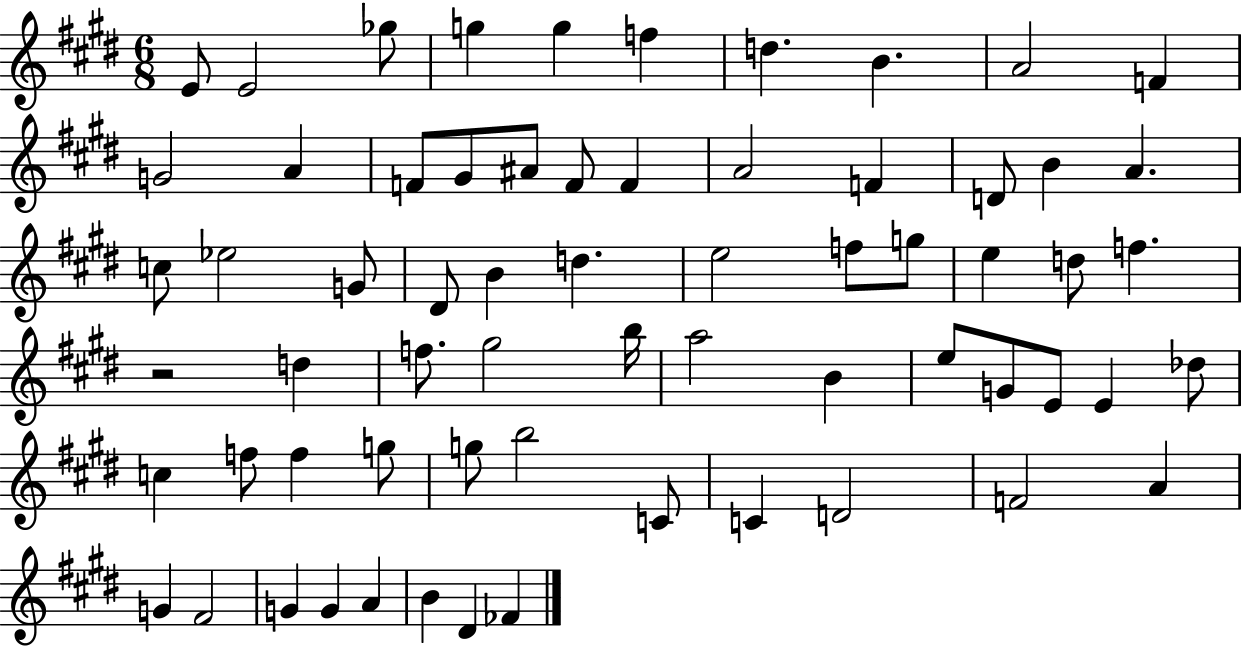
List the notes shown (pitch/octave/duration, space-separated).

E4/e E4/h Gb5/e G5/q G5/q F5/q D5/q. B4/q. A4/h F4/q G4/h A4/q F4/e G#4/e A#4/e F4/e F4/q A4/h F4/q D4/e B4/q A4/q. C5/e Eb5/h G4/e D#4/e B4/q D5/q. E5/h F5/e G5/e E5/q D5/e F5/q. R/h D5/q F5/e. G#5/h B5/s A5/h B4/q E5/e G4/e E4/e E4/q Db5/e C5/q F5/e F5/q G5/e G5/e B5/h C4/e C4/q D4/h F4/h A4/q G4/q F#4/h G4/q G4/q A4/q B4/q D#4/q Fb4/q